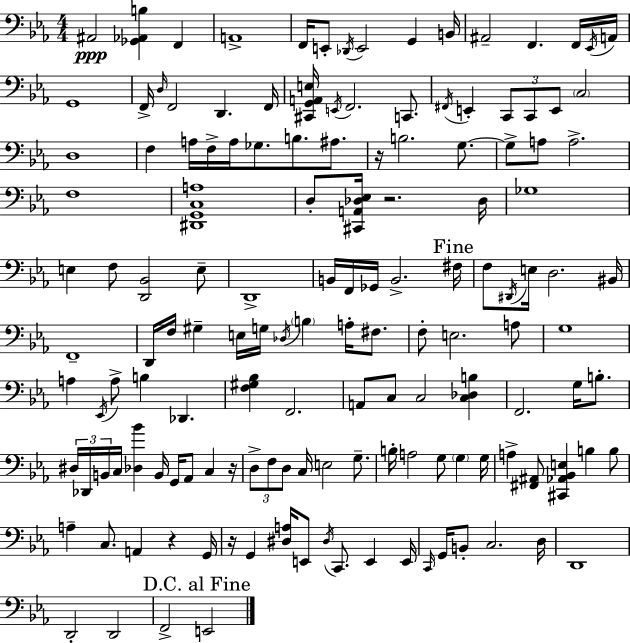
X:1
T:
M:4/4
L:1/8
K:Eb clef=bass
!ppp!^A,,4 [_G,,_A,,=B,]2 F,,2 | !accent!=A,,8 | F,,/2 .=E,, {/_D,,/2} =E,,4 G,,2 =B,,/2 | !tenuto!^A,,4 F,,3 F,,/2 {/E,,/2} =A,,/2 |
G,,8 | !accent!F,,/2 {D,/2} F,,4 D,,3 F,,/2 | [^C,,G,,=A,,=E,]/2 {/=E,,/2} F,,6 =C,,3/2 | {/^F,,/2} .=E,,2 (3C,, C,, =E,, C,4 |
D,8 | F,2 =A,/2 !accent!F,/2 =A,/2 _G,3/2 =B,3/2 ^A,3/2 | z/2 =B,6 G,3/2- | !accent!G, =A, !accent!=A,6 |
F,8 | [^D,,G,,C,=A,]8 | .D, [^C,,=A,,_D,E,]/2 z6 _D,/2 | _G,8 |
=E,2 F, [D,,B,,]4 !tenuto!=E, | !accent!D,,8 | =B,,/2 F,,/2 _G,,/2 !accent!=B,,6 ^F,/2 "^Fine"| F, {/^D,,/2} =E,/2 =D,6 ^B,,/2 |
!tenuto!F,,8 | D,,/2 F,/2 !tenuto!^G,2 =E,/2 =G,/2 {/_D,/2} =B,2 .=A,/2 ^F,3/2 | .F, =E,6 =A, | G,8 |
=A,2 {/E,,/2} !accent!=A, =B,2 _D,,3 | [F,^G,B,]2 F,,6 | =A,, C, C,4 [C,_D,=B,]2 | F,,6 G,/2 .=B,3/2 |
(3^D,/2 _D,,/2 =B,,/2 C,/2 [_D,_B]2 =B,,/2 G,,/2 A,, C,2 z/2 | (3!accent!D, F, D, C,/2 =E,4 !tenuto!G,3/2 | .=B,/2 =A,4 G, G,2 G,/2 | !accent!=A,2 [^F,,^A,,] [^C,,_A,,B,,=E,]2 =B,2 =B, |
!tenuto!=A,2 C,3/2 =A,,2 z2 G,,/2 | z/2 G,,2 [^D,=A,]/2 =E,, {/^D,/2} C,,3/2 =E,,2 =E,,/2 | {C,,/2} G,,/2 .=B,, C,6 D,/2 | D,,8 |
.D,,4 D,,4 | !accent!F,,4 =E,,4 "^D.C. al Fine"|]